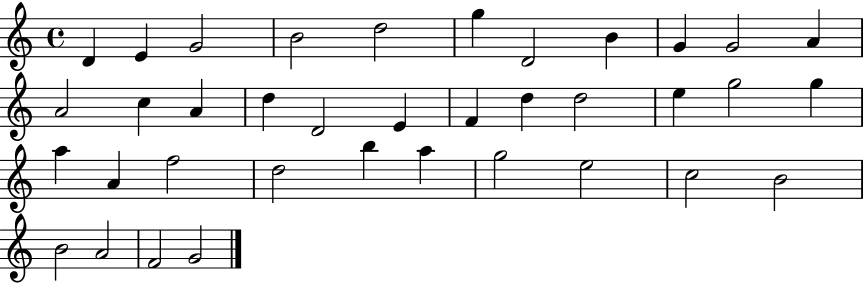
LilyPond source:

{
  \clef treble
  \time 4/4
  \defaultTimeSignature
  \key c \major
  d'4 e'4 g'2 | b'2 d''2 | g''4 d'2 b'4 | g'4 g'2 a'4 | \break a'2 c''4 a'4 | d''4 d'2 e'4 | f'4 d''4 d''2 | e''4 g''2 g''4 | \break a''4 a'4 f''2 | d''2 b''4 a''4 | g''2 e''2 | c''2 b'2 | \break b'2 a'2 | f'2 g'2 | \bar "|."
}